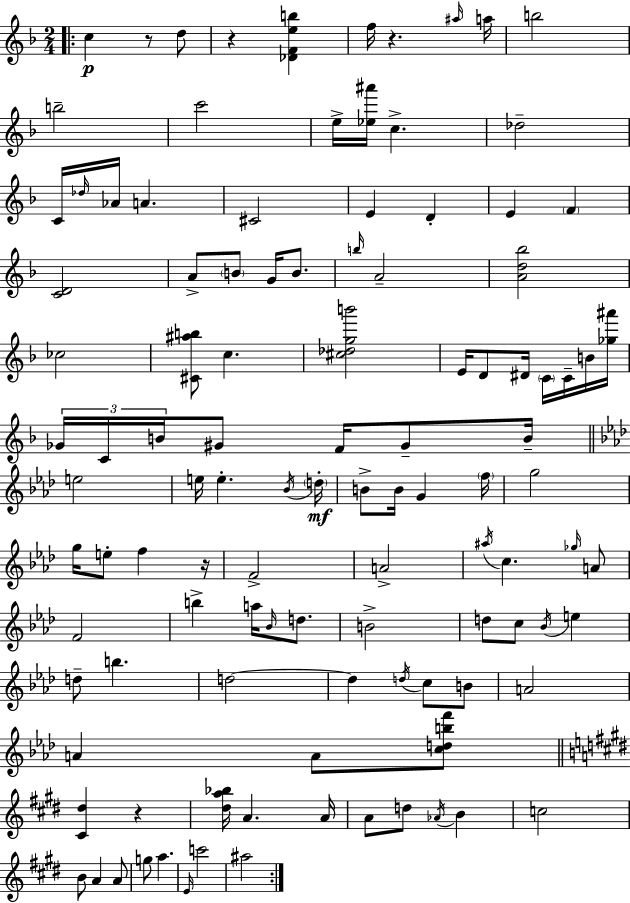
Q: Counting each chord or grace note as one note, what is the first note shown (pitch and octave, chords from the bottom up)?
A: C5